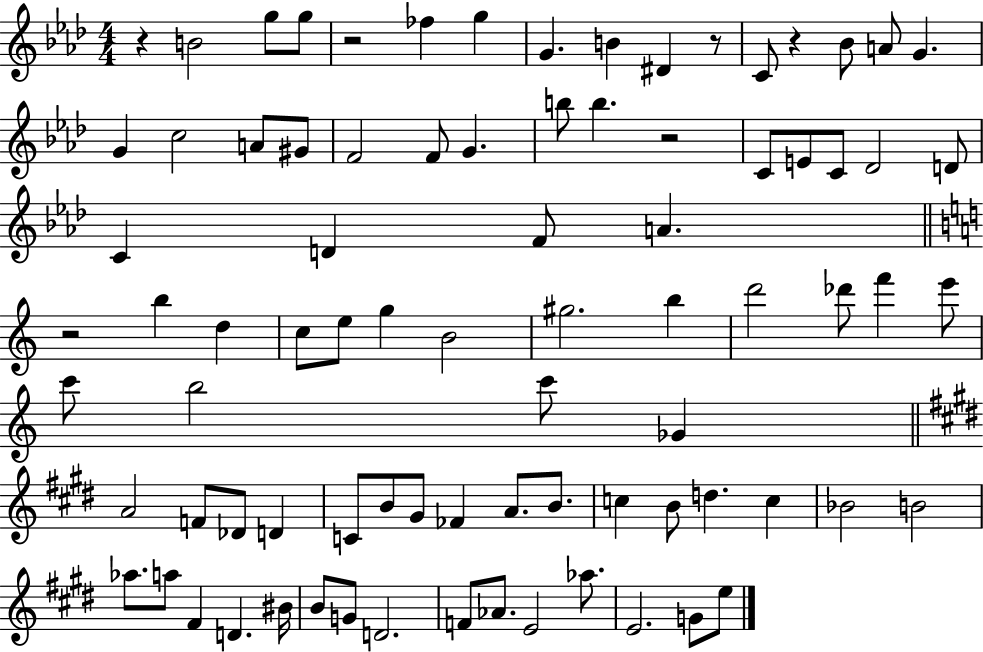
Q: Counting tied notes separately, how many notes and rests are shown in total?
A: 83